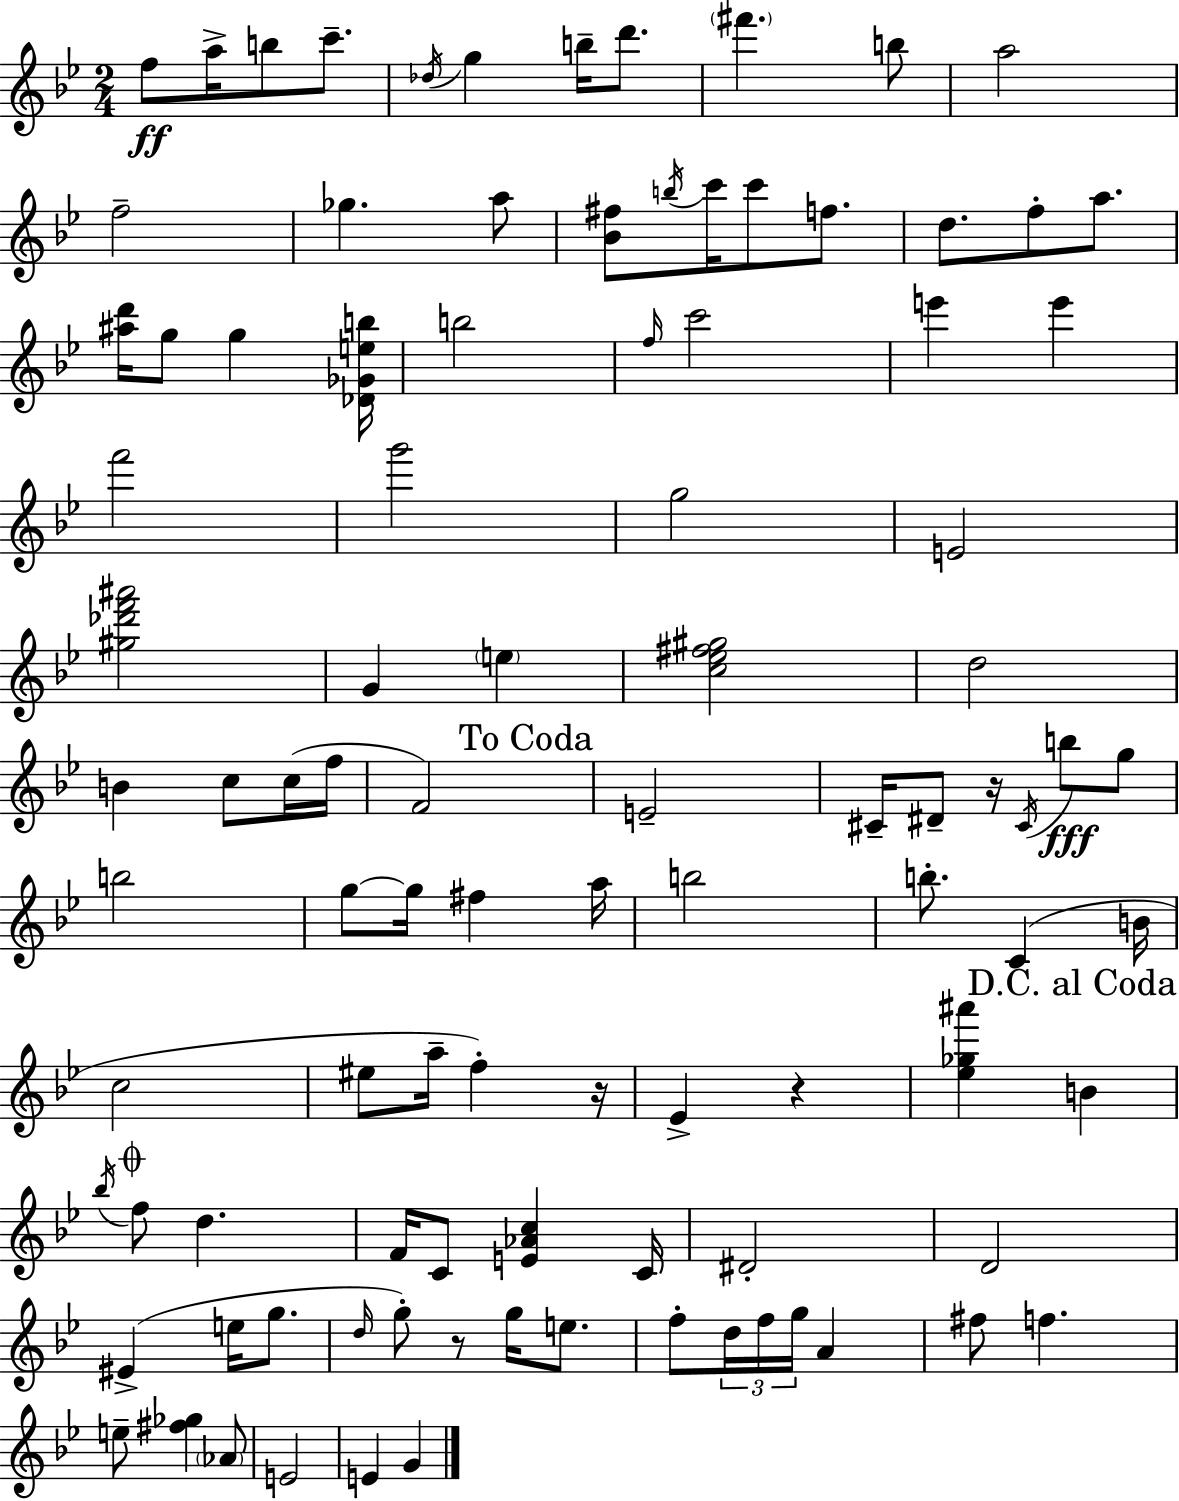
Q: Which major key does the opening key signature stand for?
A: Bb major